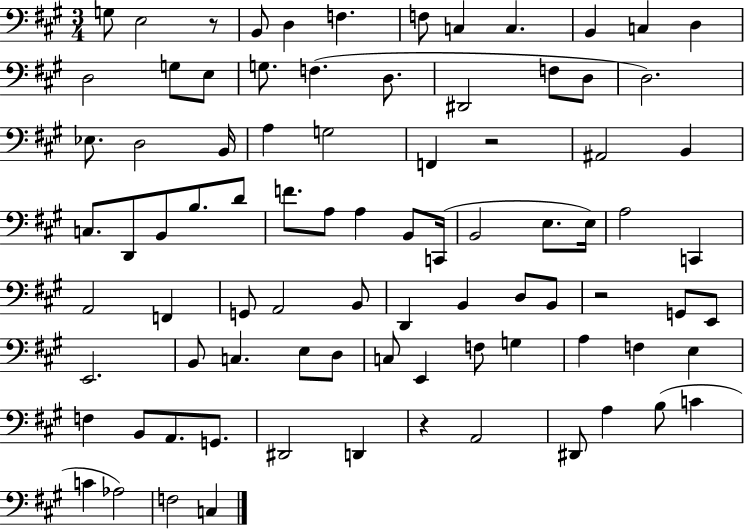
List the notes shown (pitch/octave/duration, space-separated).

G3/e E3/h R/e B2/e D3/q F3/q. F3/e C3/q C3/q. B2/q C3/q D3/q D3/h G3/e E3/e G3/e. F3/q. D3/e. D#2/h F3/e D3/e D3/h. Eb3/e. D3/h B2/s A3/q G3/h F2/q R/h A#2/h B2/q C3/e. D2/e B2/e B3/e. D4/e F4/e. A3/e A3/q B2/e C2/s B2/h E3/e. E3/s A3/h C2/q A2/h F2/q G2/e A2/h B2/e D2/q B2/q D3/e B2/e R/h G2/e E2/e E2/h. B2/e C3/q. E3/e D3/e C3/e E2/q F3/e G3/q A3/q F3/q E3/q F3/q B2/e A2/e. G2/e. D#2/h D2/q R/q A2/h D#2/e A3/q B3/e C4/q C4/q Ab3/h F3/h C3/q